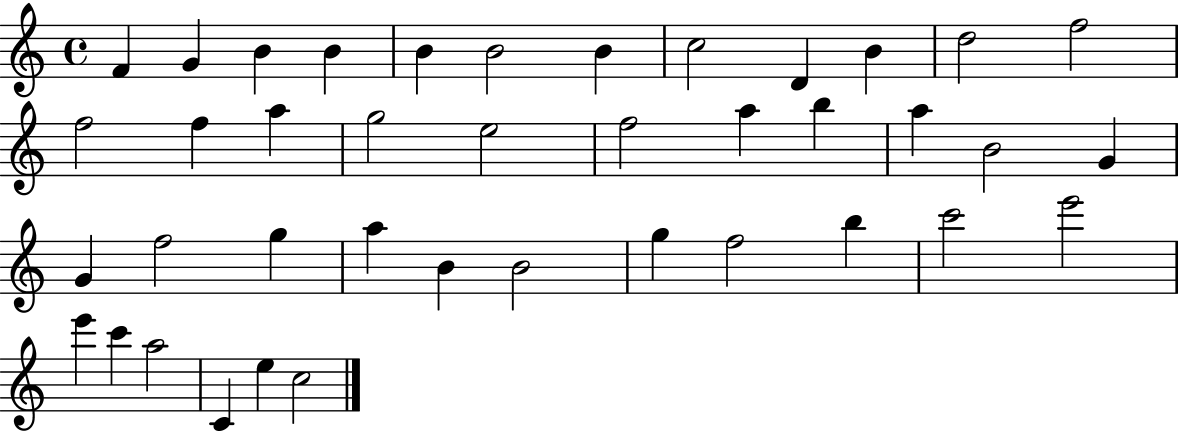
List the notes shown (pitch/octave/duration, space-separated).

F4/q G4/q B4/q B4/q B4/q B4/h B4/q C5/h D4/q B4/q D5/h F5/h F5/h F5/q A5/q G5/h E5/h F5/h A5/q B5/q A5/q B4/h G4/q G4/q F5/h G5/q A5/q B4/q B4/h G5/q F5/h B5/q C6/h E6/h E6/q C6/q A5/h C4/q E5/q C5/h